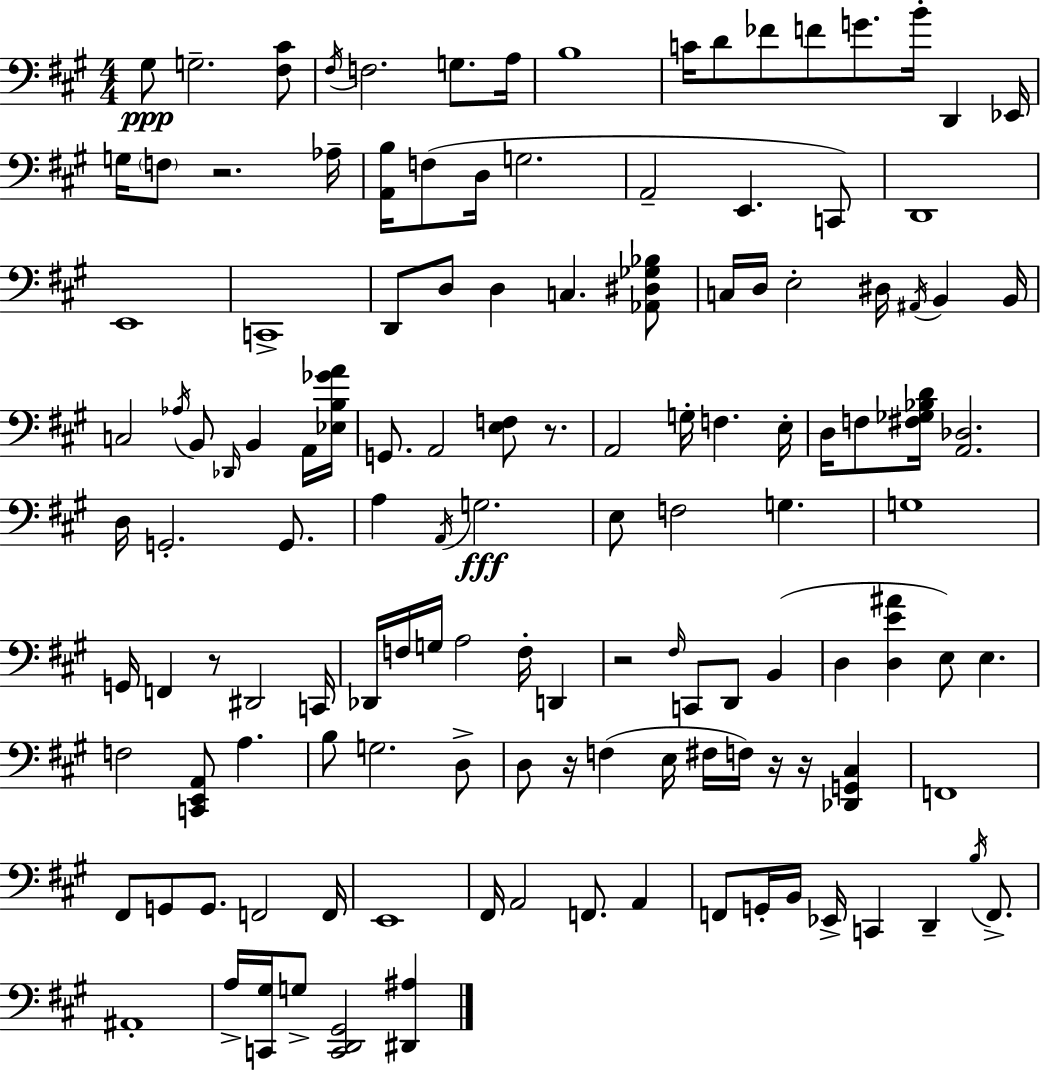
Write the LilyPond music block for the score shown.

{
  \clef bass
  \numericTimeSignature
  \time 4/4
  \key a \major
  gis8\ppp g2.-- <fis cis'>8 | \acciaccatura { fis16 } f2. g8. a16 | b1 | c'16 d'8 fes'8 f'8 g'8. b'16-. d,4 ees,16 | \break g16 \parenthesize f8 r2. aes16-- | <a, b>16 f8( d16 g2. | a,2-- e,4. c,8) | d,1 | \break e,1 | c,1-> | d,8 d8 d4 c4. <aes, dis ges bes>8 | c16 d16 e2-. dis16 \acciaccatura { ais,16 } b,4 b,16 | \break c2 \acciaccatura { aes16 } b,8 \grace { des,16 } b,4 a,16 <ees b ges' a'>16 | g,8. a,2 <e f>8 r8. | a,2 g16-. f4. e16-. | d16 f8 <fis ges bes d'>16 <a, des>2. | \break d16 g,2.-. g,8. | a4 \acciaccatura { a,16 }\fff g2. | e8 f2 g4. | g1 | \break g,16 f,4 r8 dis,2 c,16 | des,16 f16 g16 a2 f16-. d,4 | r2 \grace { fis16 } c,8 d,8 b,4( | d4 <d e' ais'>4 e8) e4. | \break f2 <c, e, a,>8 a4. | b8 g2. d8-> | d8 r16 f4( e16 fis16 f16) r16 r16 <des, g, cis>4 | f,1 | \break fis,8 g,8 g,8. f,2 f,16 | e,1 | fis,16 a,2 f,8. a,4 | f,8 g,16-. b,16 ees,16-> c,4 d,4-- \acciaccatura { b16 } f,8.-> | \break ais,1-. | a16-> <c, gis>16 g8-> <c, d, gis,>2 <dis, ais>4 | \bar "|."
}